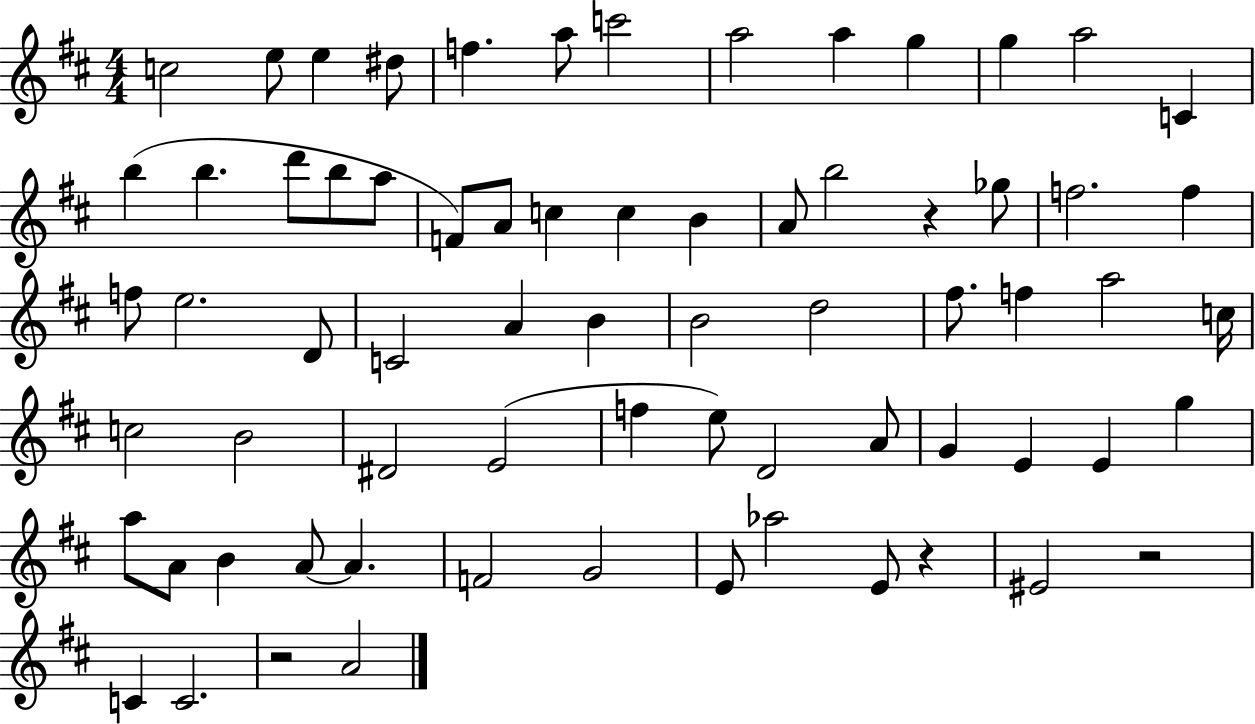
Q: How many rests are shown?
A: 4